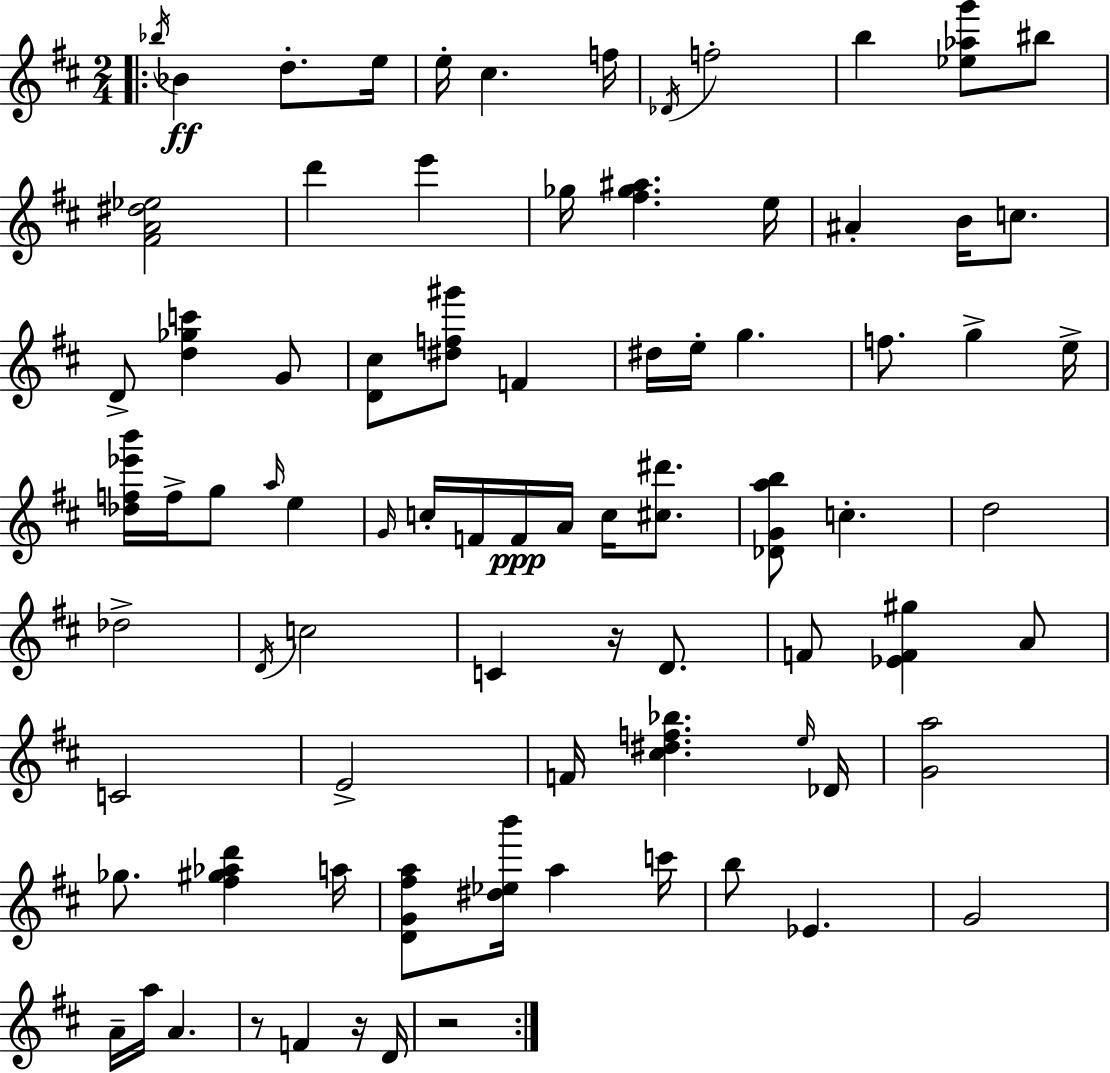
X:1
T:
M:2/4
L:1/8
K:D
|: {/_b/2} !ff!_B2 .d3/2 e/2 | .e/2 c3 =f/2 | {/_D/2} .=f4 | b2 [_e_ag'] ^b |
[FA^d_e]4 | d'2 e'2 | _g/2 [f_g^a]3 e/2 | .^A2 B/2 =c3/2 |
!accent!D [d_g=c']2 =G | [Dc] [^d=f^g'] =F2 | ^d/2 .e/2 g3 | =f3/2 !accent!g2 !accent!e/2 |
[_d=f_e'b']/2 !accent!=f/2 g {a/2} =e2 | {G/2} .=c/2 =F/2 !ppp!=F/2 A/2 =c/2 [^c^d']3/2 | [_DGab] .=c3 | d4 |
!accent!_d4 | {/D/2} =c4 | =C2 z/2 D3/2 | =F [_E=F^g]2 A |
=C4 | !accent!E4 | =F/2 [c^d=f_b]3 {e/2} _D/2 | [Ga]4 |
_g3/2 [f^g_ad']2 =a/2 | [DGfa] [^d_eb']/2 a2 =c'/2 | b _E3 | G4 |
!tenuto!A/2 a/2 A3 | z =F2 z/2 D/2 | z4 :|